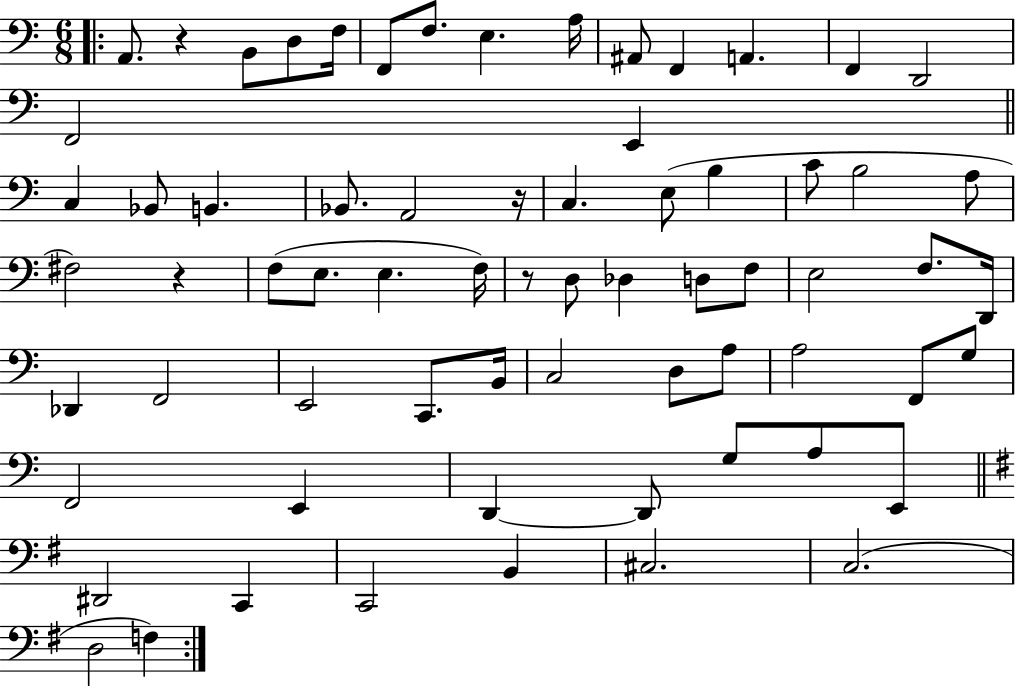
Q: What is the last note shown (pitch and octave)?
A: F3